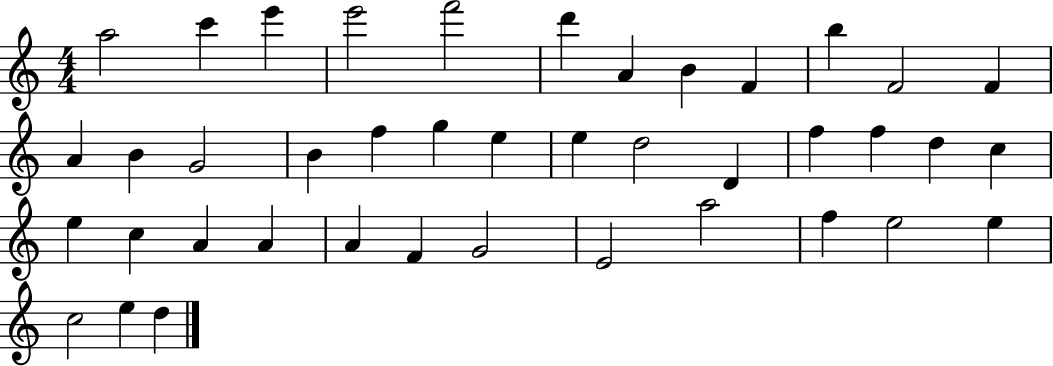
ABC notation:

X:1
T:
M:4/4
L:1/8
K:C
a4 c'2 e'2 | e'4 f'4 | d'2 A2 B2 F2 | b2 F4 F2 |
A2 B2 G4 | B2 f2 g2 e2 | e2 d4 D2 | f2 f2 d2 c2 |
e2 c2 A2 A2 | A2 F2 G4 | E4 a4 | f2 e4 e2 |
c4 e2 d2 |]